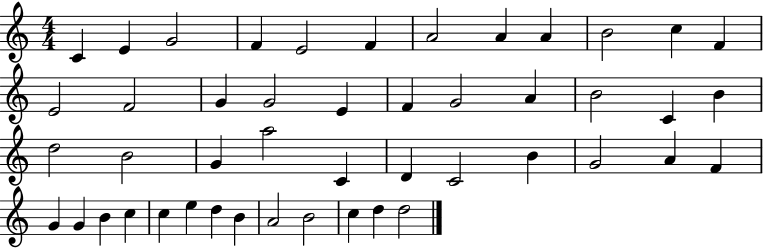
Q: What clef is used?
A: treble